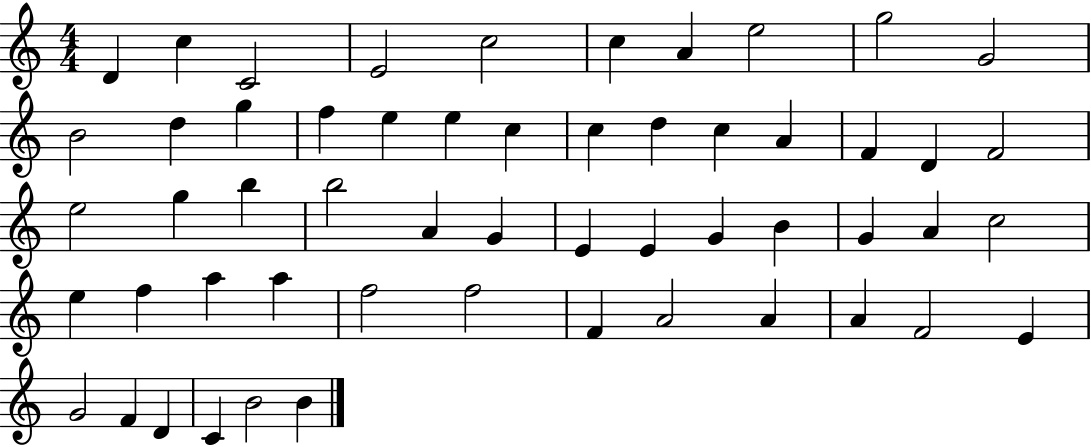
{
  \clef treble
  \numericTimeSignature
  \time 4/4
  \key c \major
  d'4 c''4 c'2 | e'2 c''2 | c''4 a'4 e''2 | g''2 g'2 | \break b'2 d''4 g''4 | f''4 e''4 e''4 c''4 | c''4 d''4 c''4 a'4 | f'4 d'4 f'2 | \break e''2 g''4 b''4 | b''2 a'4 g'4 | e'4 e'4 g'4 b'4 | g'4 a'4 c''2 | \break e''4 f''4 a''4 a''4 | f''2 f''2 | f'4 a'2 a'4 | a'4 f'2 e'4 | \break g'2 f'4 d'4 | c'4 b'2 b'4 | \bar "|."
}